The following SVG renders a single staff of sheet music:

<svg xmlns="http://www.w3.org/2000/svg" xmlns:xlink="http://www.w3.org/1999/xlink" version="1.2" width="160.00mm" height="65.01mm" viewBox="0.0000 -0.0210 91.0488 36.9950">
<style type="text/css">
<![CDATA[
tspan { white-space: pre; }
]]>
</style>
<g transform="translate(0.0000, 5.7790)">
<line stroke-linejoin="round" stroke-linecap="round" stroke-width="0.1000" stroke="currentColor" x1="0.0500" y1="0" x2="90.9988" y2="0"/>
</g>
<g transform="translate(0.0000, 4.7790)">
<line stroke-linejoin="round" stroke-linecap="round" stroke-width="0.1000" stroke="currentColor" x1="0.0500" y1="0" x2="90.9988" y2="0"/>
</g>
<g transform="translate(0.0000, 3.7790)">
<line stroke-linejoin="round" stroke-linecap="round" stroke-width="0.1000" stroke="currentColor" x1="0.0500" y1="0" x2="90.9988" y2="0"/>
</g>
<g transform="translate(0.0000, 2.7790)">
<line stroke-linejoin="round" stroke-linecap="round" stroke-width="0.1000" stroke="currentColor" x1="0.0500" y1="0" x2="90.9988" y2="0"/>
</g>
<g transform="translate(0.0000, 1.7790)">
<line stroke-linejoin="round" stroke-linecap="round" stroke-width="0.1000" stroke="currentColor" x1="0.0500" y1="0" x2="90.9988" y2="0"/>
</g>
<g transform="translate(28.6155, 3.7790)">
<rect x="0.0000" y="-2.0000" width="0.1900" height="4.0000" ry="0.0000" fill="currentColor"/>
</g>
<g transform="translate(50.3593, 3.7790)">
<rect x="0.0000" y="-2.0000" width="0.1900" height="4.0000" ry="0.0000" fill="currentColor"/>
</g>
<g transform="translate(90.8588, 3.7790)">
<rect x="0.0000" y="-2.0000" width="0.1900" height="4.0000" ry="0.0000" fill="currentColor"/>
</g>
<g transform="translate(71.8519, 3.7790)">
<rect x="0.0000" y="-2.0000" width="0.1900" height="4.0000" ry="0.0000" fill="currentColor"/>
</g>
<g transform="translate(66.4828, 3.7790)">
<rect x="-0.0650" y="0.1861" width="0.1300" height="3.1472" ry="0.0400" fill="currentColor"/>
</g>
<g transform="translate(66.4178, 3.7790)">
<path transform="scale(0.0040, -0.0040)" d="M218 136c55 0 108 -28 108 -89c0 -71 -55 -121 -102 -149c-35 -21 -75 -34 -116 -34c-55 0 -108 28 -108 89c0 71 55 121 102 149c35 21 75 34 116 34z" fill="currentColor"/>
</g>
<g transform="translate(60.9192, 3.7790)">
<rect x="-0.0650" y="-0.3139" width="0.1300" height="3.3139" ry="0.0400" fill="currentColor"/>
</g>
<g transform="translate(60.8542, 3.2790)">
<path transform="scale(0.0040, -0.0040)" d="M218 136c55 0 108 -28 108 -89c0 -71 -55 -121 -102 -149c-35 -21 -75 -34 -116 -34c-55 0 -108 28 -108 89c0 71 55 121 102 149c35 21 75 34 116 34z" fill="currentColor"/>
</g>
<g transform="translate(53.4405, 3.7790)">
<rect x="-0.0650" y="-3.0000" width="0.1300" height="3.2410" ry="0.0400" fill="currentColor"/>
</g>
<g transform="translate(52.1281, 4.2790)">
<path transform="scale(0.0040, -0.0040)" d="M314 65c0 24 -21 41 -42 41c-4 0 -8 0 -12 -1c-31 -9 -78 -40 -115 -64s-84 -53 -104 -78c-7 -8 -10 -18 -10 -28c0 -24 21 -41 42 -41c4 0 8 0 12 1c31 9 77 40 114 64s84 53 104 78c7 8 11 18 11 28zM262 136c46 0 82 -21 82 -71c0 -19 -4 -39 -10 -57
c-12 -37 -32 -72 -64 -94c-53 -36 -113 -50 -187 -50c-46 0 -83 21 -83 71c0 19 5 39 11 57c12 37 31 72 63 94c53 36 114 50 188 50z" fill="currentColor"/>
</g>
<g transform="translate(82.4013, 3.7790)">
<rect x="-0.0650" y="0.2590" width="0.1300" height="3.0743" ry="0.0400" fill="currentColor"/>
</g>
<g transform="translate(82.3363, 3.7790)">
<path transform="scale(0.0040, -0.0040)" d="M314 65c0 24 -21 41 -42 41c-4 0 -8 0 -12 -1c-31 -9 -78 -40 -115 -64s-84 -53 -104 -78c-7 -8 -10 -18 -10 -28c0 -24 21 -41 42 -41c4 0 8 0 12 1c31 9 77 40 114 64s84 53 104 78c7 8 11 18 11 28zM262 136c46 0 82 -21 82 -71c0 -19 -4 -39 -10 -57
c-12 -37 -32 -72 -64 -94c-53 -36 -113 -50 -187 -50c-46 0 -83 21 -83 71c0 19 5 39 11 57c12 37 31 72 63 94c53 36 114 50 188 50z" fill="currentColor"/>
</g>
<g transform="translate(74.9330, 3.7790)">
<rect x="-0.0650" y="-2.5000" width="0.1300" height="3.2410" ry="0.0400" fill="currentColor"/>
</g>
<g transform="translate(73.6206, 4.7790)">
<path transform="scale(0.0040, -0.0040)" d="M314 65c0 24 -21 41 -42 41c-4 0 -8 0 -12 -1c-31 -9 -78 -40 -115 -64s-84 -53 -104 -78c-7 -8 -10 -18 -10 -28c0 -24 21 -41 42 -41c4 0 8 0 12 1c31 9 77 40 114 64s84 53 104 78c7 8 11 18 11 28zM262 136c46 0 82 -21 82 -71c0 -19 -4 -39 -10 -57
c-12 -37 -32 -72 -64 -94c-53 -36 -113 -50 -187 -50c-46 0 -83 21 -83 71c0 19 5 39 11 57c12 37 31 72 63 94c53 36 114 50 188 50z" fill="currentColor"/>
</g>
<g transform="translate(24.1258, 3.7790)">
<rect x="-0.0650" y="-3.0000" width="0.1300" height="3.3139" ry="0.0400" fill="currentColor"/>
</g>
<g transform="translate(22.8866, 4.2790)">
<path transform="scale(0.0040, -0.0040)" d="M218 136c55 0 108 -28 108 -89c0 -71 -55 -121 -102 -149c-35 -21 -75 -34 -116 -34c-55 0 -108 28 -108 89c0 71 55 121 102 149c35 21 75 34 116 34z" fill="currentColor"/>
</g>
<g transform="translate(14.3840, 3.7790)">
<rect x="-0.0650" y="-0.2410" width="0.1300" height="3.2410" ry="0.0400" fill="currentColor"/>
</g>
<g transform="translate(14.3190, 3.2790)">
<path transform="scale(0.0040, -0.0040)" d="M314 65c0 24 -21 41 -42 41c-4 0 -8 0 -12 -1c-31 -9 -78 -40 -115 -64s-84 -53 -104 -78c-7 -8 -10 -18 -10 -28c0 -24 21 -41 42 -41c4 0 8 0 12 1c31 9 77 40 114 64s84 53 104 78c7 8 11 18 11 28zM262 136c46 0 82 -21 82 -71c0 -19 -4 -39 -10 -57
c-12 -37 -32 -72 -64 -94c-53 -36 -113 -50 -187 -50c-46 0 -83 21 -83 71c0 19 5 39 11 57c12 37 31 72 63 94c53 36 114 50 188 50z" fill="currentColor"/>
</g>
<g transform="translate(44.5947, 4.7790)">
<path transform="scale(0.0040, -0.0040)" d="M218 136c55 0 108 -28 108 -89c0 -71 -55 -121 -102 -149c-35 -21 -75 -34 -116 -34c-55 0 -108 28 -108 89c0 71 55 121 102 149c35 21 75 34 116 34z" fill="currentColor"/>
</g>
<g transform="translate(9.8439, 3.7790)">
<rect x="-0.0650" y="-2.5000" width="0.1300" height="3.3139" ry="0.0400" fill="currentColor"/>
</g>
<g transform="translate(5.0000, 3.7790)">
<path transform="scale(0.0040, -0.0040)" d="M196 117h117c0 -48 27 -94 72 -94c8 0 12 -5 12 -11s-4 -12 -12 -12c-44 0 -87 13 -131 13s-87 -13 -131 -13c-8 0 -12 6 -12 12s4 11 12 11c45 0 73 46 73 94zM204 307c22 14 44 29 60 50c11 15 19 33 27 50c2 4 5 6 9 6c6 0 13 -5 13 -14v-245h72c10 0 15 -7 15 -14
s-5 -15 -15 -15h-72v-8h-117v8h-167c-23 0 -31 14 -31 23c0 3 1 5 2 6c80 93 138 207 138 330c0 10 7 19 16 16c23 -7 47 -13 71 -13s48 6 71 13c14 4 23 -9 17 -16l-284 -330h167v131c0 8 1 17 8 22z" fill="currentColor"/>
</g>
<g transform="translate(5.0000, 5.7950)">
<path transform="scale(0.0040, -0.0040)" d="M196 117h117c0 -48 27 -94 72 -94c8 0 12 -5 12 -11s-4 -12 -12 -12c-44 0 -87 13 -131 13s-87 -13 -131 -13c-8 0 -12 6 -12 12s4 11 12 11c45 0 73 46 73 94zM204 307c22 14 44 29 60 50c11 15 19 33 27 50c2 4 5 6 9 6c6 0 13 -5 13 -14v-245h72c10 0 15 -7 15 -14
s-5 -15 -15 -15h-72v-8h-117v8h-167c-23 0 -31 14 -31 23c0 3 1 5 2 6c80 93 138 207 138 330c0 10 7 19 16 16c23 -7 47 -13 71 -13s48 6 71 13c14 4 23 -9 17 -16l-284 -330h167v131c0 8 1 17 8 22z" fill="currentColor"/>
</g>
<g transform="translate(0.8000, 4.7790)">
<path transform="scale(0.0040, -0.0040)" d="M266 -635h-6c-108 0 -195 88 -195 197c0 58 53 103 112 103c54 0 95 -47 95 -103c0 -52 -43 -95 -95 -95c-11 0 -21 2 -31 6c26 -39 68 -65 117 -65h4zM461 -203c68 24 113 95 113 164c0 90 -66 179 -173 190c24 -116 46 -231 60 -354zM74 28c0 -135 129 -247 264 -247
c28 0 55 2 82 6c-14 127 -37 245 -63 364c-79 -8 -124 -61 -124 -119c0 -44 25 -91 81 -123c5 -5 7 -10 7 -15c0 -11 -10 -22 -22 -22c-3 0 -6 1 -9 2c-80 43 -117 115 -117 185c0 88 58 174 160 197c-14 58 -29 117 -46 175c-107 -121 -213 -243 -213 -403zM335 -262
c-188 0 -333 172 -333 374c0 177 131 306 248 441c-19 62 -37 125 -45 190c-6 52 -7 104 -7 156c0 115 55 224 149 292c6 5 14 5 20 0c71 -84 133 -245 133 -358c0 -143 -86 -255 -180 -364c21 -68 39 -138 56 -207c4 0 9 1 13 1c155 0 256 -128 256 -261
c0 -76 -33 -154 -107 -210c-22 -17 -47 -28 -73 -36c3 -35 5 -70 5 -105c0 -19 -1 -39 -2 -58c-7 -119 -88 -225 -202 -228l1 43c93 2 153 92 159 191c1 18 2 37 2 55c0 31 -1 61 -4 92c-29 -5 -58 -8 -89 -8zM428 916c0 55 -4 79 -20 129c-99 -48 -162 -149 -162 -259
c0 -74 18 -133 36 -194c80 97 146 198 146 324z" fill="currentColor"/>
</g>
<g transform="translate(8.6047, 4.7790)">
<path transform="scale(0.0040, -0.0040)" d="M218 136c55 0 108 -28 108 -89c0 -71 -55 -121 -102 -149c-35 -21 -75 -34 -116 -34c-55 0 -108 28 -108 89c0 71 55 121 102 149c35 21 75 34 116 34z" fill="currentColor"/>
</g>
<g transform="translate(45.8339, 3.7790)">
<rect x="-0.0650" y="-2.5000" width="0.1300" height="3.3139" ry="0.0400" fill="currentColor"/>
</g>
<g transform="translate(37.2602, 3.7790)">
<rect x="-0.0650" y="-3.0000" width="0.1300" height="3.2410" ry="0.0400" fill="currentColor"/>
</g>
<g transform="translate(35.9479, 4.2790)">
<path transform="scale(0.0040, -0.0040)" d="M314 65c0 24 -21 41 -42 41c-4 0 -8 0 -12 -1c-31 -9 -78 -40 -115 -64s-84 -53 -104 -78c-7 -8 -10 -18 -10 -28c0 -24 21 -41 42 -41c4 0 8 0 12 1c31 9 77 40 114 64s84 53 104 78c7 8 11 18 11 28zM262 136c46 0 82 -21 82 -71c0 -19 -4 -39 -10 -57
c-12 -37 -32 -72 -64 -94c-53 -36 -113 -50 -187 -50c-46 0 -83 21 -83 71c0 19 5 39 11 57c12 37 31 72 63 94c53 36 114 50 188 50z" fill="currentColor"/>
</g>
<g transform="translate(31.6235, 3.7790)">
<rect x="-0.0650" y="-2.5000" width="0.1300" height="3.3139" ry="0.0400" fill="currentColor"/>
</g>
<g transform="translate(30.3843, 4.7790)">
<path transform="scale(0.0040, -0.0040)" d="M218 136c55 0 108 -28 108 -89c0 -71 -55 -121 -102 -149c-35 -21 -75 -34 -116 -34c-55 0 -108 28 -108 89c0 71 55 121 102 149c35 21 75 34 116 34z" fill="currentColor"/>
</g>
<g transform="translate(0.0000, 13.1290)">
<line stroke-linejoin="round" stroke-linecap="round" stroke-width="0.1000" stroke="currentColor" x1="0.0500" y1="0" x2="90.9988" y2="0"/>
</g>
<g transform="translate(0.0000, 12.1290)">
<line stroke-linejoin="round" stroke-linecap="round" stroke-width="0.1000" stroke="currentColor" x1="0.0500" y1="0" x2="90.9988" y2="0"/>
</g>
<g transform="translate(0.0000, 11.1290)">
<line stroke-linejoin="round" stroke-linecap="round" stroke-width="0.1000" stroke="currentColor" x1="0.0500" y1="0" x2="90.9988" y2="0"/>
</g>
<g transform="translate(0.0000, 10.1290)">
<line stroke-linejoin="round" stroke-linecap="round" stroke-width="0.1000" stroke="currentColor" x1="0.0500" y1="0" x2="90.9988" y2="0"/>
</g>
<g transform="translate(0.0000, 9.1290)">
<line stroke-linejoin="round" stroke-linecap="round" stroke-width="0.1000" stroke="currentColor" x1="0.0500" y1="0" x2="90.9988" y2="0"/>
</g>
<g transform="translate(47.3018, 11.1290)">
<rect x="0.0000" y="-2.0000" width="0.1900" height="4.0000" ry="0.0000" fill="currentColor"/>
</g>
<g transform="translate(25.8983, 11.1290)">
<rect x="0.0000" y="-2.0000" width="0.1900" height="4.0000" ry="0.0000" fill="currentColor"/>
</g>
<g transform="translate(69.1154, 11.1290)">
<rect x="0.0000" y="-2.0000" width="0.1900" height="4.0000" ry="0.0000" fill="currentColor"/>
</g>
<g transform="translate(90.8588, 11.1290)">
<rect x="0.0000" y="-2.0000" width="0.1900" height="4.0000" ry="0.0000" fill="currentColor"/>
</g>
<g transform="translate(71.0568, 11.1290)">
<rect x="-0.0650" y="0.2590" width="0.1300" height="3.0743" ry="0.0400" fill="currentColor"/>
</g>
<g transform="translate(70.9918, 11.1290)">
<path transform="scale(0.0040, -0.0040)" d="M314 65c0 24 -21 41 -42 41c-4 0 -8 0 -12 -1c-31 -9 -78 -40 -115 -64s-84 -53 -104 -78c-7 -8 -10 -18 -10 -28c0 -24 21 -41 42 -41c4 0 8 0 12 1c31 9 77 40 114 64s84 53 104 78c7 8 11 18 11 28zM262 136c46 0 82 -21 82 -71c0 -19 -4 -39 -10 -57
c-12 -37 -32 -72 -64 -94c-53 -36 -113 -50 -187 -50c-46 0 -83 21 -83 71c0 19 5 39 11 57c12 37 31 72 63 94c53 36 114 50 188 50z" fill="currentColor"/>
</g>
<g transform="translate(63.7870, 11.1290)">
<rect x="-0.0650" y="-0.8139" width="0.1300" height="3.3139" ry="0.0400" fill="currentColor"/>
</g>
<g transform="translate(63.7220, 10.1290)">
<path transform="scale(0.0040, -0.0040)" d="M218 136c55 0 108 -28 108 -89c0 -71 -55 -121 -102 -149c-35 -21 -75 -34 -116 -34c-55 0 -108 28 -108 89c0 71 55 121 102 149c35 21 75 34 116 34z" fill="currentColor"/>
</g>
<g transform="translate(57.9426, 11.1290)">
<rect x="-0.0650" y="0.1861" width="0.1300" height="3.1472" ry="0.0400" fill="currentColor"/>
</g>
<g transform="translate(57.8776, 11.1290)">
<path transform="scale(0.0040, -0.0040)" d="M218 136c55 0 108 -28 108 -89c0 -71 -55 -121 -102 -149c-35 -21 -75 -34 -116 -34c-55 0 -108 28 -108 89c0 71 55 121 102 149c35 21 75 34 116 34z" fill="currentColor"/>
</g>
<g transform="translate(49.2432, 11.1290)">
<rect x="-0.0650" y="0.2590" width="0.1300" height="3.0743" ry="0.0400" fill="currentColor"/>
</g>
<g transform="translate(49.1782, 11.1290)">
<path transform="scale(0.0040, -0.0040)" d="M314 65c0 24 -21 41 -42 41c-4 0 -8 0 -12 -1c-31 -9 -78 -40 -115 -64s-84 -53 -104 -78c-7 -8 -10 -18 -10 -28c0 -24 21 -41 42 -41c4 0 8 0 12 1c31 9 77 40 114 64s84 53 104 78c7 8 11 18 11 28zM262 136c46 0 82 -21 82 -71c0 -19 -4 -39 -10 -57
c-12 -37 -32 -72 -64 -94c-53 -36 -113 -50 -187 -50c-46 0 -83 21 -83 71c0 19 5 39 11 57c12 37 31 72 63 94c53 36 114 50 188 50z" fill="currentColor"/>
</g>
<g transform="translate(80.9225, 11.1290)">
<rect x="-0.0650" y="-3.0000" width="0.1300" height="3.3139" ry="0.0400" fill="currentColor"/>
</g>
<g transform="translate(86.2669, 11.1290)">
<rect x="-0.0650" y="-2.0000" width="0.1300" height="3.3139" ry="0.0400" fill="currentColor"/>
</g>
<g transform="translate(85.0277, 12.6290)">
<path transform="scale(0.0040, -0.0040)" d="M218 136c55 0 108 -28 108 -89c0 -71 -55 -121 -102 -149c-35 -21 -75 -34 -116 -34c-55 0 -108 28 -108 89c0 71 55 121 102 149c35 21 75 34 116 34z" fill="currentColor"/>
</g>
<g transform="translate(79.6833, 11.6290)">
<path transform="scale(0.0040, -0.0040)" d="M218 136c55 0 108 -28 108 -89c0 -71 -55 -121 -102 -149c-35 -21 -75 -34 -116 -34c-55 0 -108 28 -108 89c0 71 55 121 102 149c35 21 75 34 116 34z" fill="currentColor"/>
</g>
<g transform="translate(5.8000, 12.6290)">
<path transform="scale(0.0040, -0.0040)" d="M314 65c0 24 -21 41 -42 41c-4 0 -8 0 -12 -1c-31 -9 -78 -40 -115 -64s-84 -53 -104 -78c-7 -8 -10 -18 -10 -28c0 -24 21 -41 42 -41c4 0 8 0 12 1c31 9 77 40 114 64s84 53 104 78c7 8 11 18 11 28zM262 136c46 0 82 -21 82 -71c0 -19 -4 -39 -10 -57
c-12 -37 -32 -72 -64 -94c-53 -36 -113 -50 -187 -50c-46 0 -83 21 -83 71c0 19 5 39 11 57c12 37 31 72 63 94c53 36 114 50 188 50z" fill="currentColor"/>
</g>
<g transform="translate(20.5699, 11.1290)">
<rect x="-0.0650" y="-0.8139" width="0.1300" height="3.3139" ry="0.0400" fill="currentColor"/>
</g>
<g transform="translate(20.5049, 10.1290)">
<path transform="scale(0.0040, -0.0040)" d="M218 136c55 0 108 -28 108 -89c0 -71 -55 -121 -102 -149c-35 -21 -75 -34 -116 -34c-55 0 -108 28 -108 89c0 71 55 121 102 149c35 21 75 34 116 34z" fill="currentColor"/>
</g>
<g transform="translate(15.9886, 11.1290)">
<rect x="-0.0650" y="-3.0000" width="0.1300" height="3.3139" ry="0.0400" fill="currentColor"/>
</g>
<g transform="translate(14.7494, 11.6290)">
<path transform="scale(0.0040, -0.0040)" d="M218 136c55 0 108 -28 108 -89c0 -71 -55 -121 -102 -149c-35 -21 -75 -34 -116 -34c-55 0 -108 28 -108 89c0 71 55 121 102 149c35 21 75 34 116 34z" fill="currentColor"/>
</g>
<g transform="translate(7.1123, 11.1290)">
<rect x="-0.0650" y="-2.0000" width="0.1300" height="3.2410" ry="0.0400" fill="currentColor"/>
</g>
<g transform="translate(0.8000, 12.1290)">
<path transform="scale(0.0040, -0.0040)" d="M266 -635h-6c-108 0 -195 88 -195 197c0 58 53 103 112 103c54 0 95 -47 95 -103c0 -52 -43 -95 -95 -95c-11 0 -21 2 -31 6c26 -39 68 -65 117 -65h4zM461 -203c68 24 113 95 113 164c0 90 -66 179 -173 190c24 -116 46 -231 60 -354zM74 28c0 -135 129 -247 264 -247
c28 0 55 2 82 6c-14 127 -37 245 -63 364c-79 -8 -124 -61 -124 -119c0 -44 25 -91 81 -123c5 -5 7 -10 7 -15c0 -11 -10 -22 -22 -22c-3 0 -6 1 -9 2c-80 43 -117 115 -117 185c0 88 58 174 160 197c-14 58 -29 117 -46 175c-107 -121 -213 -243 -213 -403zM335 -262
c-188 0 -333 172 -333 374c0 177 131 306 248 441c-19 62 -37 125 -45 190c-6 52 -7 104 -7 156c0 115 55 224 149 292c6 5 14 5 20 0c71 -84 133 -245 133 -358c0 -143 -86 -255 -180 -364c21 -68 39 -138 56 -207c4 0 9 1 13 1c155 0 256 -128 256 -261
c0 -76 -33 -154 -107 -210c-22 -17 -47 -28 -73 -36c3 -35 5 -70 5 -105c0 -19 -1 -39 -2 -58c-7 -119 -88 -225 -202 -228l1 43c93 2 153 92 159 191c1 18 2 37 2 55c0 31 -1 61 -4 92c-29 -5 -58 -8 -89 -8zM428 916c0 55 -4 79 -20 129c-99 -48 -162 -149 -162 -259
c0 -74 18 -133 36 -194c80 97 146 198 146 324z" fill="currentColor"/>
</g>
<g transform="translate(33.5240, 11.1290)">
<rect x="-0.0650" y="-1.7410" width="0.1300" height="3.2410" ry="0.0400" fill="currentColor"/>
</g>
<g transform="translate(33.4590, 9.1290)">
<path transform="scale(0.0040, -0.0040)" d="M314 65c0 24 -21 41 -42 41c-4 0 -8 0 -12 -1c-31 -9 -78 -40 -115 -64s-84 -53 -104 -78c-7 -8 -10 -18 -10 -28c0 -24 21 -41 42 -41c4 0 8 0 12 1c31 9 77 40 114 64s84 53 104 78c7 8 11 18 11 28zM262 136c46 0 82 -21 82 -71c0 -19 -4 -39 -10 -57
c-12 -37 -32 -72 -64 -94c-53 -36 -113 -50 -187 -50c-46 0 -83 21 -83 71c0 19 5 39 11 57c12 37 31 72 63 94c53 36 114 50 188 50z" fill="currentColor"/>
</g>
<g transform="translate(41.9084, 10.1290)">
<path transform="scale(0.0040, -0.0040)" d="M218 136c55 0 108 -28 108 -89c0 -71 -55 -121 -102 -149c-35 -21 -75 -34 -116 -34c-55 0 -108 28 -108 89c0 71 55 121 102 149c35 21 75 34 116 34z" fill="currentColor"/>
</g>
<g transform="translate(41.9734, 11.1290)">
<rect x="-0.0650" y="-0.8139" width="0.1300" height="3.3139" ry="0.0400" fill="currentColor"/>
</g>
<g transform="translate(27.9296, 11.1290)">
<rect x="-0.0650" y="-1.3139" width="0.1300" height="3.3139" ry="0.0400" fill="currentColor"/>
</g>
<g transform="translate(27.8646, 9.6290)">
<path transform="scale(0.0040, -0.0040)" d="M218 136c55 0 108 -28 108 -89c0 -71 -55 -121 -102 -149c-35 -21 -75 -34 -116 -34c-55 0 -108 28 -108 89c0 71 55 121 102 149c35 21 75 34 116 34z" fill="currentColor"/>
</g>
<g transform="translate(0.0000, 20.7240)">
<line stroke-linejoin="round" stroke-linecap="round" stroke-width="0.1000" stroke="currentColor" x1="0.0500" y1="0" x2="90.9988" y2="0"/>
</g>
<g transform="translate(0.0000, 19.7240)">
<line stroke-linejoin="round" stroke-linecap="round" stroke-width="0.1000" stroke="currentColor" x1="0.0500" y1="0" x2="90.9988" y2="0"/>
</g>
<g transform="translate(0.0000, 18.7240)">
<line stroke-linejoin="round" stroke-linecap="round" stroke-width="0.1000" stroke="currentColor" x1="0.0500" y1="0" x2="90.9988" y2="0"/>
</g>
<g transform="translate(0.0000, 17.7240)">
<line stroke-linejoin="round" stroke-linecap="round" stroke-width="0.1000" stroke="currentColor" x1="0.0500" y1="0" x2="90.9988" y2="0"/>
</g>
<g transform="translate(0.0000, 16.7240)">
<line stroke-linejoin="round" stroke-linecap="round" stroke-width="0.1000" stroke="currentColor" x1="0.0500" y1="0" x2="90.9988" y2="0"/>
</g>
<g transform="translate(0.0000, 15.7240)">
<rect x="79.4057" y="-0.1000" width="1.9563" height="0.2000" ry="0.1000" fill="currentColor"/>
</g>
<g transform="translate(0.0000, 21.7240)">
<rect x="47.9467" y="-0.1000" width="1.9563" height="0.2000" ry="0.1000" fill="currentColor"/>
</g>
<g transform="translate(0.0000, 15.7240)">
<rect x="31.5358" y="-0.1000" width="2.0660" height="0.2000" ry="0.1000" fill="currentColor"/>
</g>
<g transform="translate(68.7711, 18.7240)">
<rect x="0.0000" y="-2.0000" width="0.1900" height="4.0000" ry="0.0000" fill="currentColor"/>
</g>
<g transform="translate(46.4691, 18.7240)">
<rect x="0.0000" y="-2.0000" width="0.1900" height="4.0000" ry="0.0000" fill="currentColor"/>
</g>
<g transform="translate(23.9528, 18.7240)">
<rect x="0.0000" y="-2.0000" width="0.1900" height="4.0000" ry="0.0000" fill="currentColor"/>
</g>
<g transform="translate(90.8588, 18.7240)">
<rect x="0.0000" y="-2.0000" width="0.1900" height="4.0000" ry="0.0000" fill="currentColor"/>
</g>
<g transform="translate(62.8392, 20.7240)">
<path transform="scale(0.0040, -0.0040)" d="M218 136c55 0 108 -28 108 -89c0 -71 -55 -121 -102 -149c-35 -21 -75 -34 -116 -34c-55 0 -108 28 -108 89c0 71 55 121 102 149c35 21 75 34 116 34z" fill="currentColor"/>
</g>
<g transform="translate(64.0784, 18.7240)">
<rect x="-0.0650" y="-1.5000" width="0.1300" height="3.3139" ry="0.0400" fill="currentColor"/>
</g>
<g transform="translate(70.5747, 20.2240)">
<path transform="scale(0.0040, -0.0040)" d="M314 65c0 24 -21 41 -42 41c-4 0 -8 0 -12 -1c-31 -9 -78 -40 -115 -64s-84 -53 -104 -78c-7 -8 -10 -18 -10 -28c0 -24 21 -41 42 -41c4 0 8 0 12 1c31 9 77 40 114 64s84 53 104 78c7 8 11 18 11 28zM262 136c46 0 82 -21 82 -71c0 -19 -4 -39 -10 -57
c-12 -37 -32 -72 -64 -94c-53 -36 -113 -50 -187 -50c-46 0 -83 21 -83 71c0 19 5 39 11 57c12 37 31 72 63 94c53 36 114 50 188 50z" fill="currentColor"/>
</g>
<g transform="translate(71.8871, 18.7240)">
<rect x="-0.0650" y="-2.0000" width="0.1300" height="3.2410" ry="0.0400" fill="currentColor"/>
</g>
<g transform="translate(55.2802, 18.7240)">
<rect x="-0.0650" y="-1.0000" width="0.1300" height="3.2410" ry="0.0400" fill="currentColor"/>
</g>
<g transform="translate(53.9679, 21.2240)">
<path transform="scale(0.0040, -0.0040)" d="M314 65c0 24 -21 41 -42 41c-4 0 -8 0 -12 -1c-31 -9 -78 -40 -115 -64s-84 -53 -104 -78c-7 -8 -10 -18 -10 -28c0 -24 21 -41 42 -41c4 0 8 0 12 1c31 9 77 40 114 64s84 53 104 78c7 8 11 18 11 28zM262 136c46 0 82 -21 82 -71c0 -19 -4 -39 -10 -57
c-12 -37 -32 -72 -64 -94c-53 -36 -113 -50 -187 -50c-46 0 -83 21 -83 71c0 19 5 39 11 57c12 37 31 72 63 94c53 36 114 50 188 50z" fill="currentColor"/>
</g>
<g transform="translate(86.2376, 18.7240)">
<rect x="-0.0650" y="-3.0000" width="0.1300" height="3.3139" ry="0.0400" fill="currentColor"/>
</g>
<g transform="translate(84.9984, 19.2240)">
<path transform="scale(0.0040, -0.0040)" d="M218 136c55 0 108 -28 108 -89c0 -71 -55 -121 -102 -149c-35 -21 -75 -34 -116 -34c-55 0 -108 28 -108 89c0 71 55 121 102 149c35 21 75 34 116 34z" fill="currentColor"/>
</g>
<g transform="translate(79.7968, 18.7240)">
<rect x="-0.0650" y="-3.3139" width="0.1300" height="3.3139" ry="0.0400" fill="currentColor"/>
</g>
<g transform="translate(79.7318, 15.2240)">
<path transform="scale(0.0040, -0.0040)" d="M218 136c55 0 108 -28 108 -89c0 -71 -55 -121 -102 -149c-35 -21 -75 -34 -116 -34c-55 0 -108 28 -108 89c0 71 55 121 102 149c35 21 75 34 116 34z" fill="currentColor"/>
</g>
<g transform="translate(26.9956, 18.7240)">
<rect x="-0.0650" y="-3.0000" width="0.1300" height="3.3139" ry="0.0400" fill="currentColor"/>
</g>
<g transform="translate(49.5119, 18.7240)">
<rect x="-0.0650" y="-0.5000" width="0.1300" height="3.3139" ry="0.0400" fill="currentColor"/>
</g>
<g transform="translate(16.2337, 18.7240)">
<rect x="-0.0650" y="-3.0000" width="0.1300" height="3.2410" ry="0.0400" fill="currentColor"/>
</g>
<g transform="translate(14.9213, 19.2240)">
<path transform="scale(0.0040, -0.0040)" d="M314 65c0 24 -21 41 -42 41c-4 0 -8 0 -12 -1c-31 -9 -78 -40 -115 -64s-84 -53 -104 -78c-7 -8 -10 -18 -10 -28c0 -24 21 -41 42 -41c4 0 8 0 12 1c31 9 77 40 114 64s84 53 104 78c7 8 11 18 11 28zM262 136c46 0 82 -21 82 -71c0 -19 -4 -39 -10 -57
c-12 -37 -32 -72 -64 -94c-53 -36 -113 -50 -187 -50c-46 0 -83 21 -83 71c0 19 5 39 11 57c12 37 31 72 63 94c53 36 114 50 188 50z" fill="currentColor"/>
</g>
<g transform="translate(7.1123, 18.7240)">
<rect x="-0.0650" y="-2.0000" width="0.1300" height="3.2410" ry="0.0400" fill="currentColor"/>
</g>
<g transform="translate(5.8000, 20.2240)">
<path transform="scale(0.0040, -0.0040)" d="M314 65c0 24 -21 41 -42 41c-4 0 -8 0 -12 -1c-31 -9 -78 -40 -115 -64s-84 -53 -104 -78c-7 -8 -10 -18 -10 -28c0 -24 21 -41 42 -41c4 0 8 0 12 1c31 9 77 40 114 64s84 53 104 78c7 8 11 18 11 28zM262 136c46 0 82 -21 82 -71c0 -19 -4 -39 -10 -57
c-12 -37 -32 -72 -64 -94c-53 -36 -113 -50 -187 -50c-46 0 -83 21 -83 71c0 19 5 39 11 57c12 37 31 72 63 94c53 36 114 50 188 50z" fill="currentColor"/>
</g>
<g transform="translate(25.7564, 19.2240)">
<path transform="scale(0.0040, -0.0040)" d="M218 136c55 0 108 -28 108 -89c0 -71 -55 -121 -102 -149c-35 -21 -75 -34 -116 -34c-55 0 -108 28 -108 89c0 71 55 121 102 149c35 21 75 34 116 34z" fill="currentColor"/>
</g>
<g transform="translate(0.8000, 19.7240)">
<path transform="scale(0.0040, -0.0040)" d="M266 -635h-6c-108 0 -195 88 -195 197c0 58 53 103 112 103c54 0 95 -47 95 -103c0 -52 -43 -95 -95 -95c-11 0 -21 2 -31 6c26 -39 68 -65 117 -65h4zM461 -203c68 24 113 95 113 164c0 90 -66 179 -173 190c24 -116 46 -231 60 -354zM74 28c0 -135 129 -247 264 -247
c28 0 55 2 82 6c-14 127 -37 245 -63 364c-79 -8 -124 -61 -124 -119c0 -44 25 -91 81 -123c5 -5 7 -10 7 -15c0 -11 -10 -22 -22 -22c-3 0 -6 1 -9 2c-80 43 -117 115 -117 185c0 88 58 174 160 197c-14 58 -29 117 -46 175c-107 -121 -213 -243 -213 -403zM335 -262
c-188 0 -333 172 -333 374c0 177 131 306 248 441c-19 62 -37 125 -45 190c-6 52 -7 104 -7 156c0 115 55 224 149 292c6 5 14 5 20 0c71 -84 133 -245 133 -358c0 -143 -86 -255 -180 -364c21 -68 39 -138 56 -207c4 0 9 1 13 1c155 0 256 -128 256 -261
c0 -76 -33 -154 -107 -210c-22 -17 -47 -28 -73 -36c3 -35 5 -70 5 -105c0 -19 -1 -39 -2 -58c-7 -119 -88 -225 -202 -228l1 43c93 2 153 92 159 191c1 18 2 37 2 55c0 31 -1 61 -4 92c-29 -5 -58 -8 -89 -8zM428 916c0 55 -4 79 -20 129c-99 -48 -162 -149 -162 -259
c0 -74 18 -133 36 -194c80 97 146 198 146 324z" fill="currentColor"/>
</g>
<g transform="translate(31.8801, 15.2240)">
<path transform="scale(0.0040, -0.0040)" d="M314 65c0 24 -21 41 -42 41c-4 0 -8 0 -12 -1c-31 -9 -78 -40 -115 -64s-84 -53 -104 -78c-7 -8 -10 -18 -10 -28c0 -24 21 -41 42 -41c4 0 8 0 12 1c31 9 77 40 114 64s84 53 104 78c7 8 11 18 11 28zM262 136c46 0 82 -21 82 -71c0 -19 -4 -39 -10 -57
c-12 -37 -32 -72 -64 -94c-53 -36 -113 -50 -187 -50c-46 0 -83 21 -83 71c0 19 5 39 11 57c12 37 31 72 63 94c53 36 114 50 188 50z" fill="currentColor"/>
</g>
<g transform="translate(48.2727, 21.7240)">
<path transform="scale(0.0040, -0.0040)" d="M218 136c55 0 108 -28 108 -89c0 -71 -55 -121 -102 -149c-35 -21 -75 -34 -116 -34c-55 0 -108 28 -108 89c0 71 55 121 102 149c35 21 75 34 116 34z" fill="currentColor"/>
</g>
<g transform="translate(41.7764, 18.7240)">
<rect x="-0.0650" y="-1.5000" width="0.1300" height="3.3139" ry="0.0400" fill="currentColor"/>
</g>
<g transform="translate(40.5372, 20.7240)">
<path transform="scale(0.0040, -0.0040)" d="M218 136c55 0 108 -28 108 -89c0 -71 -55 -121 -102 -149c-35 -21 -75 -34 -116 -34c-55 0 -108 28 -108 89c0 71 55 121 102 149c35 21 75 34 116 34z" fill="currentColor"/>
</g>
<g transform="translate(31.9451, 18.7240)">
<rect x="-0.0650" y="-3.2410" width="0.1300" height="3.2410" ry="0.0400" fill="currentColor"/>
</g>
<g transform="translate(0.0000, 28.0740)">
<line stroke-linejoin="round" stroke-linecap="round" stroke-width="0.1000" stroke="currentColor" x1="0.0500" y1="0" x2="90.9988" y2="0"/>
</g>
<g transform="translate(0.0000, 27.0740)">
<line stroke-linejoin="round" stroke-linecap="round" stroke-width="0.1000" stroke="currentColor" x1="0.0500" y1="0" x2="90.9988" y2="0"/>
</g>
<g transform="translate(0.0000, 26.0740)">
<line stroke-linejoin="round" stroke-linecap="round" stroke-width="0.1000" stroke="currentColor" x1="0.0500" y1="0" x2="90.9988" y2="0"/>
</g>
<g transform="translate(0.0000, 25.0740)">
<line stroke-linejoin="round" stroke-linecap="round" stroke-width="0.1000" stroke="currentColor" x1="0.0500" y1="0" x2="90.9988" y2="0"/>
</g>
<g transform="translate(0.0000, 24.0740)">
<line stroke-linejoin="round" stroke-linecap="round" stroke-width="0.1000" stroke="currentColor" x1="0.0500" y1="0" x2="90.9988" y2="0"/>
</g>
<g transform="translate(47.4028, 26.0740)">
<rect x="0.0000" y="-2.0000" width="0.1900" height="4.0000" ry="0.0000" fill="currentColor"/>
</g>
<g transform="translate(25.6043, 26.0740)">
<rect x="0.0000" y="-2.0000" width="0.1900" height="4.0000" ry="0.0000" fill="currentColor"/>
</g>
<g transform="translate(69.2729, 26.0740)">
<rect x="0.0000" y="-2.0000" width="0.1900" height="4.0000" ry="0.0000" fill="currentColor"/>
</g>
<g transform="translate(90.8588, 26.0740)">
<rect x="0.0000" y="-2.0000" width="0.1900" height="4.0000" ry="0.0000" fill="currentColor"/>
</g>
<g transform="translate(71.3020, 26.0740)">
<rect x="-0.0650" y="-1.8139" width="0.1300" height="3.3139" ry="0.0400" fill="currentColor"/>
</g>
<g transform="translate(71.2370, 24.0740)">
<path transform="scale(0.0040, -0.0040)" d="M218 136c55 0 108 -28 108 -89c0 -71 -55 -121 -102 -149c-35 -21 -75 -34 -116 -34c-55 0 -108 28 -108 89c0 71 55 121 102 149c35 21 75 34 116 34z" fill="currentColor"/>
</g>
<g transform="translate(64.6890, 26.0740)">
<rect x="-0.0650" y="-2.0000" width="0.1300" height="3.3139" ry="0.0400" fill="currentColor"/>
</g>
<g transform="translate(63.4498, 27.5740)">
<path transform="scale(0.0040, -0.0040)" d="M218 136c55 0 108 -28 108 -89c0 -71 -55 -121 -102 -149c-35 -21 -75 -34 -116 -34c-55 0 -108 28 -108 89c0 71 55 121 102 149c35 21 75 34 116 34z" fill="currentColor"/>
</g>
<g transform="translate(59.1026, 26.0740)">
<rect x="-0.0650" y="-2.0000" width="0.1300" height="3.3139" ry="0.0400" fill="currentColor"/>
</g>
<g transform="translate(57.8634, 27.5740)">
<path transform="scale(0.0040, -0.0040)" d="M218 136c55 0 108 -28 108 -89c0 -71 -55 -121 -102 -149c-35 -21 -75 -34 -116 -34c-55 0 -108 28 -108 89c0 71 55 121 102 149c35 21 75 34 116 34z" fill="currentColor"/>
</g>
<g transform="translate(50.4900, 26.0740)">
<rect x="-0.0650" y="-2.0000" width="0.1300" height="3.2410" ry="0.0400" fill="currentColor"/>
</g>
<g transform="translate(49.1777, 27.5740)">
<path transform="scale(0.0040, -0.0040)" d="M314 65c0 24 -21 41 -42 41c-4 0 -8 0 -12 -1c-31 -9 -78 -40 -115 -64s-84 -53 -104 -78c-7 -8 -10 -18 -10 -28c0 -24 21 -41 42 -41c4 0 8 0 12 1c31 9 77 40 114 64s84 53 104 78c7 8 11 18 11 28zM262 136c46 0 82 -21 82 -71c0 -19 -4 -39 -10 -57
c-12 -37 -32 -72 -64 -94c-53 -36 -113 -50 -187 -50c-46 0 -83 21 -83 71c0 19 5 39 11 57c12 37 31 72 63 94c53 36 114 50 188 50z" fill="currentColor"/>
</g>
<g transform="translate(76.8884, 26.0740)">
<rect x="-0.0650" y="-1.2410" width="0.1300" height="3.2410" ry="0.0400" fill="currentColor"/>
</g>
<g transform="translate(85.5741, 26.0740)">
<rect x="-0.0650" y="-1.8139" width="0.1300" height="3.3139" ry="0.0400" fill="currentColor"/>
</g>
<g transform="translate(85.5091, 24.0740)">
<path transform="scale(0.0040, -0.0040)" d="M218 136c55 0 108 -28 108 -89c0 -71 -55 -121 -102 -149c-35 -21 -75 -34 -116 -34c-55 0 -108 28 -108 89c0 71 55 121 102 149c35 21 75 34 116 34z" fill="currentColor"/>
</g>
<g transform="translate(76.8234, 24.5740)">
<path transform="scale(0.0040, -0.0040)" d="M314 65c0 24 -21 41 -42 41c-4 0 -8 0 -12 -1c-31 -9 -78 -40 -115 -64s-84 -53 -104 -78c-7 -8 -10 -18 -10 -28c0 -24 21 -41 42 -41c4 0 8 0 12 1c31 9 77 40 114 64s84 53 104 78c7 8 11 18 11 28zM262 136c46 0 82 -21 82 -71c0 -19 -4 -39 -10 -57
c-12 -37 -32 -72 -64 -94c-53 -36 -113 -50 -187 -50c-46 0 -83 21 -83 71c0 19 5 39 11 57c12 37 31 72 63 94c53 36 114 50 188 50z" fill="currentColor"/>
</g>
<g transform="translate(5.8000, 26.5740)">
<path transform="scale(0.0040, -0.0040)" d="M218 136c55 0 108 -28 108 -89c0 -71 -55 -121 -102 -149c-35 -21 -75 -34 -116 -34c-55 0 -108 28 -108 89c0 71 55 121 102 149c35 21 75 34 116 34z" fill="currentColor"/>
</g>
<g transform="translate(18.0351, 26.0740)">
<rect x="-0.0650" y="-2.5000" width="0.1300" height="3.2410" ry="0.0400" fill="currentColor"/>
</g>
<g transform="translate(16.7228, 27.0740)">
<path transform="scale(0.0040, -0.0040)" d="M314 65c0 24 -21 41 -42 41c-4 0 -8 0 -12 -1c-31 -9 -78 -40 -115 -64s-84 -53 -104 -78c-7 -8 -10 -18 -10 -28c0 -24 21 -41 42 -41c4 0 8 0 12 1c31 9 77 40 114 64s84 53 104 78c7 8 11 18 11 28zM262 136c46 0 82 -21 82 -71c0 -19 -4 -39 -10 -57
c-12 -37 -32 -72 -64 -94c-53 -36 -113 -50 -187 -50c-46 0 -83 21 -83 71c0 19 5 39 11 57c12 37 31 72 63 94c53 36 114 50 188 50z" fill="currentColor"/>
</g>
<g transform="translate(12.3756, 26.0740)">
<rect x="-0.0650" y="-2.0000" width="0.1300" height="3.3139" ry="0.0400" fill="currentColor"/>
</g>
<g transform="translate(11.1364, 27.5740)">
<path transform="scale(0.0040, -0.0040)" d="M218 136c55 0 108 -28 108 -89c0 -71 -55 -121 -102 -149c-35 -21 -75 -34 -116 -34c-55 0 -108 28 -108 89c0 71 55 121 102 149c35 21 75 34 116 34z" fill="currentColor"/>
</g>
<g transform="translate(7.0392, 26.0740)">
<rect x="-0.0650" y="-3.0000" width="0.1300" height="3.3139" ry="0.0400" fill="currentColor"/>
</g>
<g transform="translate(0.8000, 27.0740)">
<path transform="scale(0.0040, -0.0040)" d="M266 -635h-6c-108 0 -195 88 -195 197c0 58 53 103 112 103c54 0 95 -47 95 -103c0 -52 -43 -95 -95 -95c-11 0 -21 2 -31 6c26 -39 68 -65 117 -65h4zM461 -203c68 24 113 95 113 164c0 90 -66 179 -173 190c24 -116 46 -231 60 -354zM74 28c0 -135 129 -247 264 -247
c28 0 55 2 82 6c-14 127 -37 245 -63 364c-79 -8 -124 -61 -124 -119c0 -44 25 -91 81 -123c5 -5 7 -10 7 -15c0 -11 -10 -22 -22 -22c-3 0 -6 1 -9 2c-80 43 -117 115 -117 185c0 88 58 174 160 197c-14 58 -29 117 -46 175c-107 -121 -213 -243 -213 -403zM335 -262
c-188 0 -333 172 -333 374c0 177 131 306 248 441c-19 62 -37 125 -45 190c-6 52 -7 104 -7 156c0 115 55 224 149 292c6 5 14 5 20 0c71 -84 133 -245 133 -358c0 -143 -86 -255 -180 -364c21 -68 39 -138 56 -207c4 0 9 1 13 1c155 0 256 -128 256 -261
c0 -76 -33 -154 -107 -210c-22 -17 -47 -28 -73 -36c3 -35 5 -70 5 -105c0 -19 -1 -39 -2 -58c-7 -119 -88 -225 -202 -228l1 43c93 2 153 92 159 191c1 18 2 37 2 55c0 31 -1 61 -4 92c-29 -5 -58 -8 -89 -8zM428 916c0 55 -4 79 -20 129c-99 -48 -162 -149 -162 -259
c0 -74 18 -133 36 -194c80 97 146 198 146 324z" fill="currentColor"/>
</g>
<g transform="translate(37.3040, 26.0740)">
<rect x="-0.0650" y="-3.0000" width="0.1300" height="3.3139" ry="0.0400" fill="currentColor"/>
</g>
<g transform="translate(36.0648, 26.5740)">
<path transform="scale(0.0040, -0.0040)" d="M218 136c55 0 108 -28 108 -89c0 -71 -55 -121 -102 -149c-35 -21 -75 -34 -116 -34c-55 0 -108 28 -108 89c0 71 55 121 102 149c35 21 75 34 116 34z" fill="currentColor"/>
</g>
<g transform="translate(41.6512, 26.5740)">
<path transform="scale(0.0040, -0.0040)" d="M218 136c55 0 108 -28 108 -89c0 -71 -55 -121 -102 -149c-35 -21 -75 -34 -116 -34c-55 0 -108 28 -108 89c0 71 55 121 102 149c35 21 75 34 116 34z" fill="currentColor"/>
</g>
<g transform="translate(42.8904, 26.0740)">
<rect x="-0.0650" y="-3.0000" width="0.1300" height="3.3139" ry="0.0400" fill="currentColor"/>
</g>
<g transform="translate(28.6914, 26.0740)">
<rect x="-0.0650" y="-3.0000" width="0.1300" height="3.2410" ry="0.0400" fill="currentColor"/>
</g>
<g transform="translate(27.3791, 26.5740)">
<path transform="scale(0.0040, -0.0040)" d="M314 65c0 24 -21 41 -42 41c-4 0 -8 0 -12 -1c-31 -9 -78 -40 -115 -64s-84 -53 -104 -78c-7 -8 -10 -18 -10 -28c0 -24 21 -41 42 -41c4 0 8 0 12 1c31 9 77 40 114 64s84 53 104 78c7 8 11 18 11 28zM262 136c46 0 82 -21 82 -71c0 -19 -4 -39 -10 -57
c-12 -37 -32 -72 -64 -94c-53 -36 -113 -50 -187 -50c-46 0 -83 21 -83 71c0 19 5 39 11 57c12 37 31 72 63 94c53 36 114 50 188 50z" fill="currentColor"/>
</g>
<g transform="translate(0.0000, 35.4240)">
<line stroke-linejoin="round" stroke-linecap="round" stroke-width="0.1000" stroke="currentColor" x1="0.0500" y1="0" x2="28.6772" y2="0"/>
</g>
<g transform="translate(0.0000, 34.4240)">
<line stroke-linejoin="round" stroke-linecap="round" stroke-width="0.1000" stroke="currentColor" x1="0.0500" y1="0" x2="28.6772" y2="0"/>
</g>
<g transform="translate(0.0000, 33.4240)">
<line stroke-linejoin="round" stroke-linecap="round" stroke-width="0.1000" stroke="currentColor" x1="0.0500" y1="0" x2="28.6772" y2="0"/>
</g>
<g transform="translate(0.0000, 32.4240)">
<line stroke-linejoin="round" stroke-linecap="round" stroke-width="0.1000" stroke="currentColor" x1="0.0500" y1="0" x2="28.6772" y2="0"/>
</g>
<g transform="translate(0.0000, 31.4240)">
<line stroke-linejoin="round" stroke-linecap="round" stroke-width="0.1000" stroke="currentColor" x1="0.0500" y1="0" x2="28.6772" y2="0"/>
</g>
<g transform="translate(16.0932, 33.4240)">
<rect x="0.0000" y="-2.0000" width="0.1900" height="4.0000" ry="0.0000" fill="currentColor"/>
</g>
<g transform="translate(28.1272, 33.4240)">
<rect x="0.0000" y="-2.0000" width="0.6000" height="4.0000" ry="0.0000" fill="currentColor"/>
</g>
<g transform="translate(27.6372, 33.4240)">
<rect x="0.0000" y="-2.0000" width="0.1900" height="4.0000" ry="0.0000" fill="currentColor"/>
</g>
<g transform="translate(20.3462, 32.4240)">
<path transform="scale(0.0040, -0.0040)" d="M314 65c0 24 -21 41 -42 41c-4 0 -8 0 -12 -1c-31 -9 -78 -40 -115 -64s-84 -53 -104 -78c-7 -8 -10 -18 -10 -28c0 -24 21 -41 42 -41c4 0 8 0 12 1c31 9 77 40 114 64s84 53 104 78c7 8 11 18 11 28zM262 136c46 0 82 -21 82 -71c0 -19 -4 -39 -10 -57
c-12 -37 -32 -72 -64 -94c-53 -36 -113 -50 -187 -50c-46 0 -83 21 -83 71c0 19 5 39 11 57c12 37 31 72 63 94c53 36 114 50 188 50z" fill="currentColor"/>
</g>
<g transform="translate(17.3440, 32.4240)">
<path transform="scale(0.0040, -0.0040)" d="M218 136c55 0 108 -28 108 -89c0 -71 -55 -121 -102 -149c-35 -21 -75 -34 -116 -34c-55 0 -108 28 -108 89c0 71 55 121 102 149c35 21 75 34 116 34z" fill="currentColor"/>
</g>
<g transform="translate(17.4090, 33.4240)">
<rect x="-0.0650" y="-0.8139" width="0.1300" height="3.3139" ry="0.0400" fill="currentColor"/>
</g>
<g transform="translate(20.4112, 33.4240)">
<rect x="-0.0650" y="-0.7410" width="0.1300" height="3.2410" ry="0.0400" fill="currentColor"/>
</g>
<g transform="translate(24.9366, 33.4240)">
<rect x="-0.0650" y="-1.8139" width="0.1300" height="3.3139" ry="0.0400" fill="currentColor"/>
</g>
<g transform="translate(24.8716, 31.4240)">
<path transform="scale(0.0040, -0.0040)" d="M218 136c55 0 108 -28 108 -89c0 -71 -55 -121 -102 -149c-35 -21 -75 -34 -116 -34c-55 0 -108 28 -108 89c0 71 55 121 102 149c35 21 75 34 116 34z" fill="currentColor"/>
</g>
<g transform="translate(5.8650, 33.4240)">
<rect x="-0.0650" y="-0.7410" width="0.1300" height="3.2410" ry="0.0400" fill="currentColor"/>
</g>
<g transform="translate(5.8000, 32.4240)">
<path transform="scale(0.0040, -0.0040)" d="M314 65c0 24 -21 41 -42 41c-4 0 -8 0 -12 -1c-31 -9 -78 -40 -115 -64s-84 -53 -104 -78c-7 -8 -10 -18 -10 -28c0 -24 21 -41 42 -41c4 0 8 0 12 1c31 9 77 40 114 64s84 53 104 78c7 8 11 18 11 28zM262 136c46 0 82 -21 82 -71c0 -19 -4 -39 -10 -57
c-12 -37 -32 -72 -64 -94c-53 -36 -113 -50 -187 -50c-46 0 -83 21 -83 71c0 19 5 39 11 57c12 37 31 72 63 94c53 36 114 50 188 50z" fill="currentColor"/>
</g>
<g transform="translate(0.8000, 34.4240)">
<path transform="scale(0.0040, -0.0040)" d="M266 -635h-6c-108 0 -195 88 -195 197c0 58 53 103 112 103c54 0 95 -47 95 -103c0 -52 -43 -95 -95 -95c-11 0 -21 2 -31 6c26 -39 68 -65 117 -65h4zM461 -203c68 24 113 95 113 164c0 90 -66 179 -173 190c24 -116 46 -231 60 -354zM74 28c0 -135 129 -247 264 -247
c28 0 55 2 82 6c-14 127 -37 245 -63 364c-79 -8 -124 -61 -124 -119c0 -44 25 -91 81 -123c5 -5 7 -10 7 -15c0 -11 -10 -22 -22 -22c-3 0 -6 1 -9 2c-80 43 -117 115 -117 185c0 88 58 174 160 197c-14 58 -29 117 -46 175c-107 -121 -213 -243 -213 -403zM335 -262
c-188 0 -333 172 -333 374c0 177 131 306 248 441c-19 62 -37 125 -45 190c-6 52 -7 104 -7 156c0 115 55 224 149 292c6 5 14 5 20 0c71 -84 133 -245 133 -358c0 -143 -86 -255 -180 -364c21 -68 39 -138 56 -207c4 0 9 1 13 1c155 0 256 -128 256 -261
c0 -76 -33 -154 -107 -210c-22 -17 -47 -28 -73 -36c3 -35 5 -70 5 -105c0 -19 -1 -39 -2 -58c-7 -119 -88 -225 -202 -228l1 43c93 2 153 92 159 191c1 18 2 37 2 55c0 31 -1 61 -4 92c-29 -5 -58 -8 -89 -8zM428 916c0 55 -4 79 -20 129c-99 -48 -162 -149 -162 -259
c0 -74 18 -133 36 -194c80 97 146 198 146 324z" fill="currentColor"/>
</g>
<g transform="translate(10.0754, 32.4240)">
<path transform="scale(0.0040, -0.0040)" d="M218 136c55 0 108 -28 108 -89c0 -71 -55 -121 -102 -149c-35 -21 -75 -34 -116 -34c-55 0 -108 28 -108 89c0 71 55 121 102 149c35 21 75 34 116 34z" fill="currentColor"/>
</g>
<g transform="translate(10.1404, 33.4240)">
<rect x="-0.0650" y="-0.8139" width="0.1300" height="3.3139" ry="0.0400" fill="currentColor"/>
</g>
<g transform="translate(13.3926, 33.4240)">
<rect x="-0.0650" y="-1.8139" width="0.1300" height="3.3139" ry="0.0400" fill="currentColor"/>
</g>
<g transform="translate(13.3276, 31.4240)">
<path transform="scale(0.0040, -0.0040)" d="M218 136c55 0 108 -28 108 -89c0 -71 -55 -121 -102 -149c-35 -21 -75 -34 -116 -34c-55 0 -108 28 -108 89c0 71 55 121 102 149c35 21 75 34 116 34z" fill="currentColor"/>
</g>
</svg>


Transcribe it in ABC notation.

X:1
T:
M:4/4
L:1/8
K:C
G2 c4 A2 | G2 A4 G2 | A4 c2 B2 | G4 B4 |
F4 A2 d2 | e2 f4 d2 | B4 B2 d2 | B4 A2 F2 |
F4 A4 | A2 b4 E2 | C2 D4 E2 | F4 b2 A2 |
A2 F2 G4 | A4 A2 A2 | F4 F2 F2 | f2 e4 f2 |
d4 d2 f2 | d2 d4 f2 |]